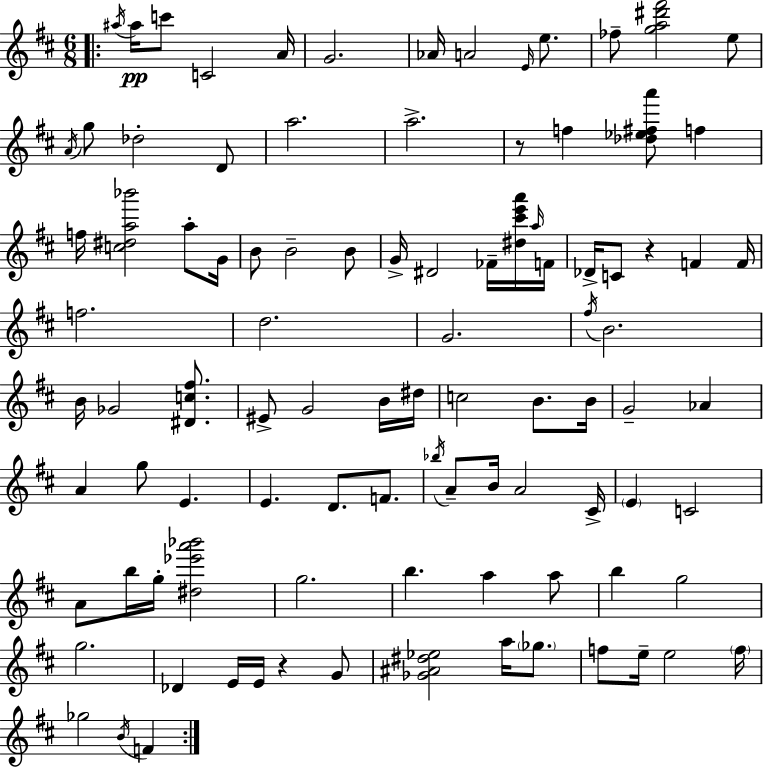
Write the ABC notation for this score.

X:1
T:
M:6/8
L:1/8
K:D
|: {/^a/2} !pp!^a/2 =c' =C4 =A/2 | G6 | _A/2 =A4 {E/2} e3/2 | !tenuto!_f [ga^d'^f']4 e |
{/A/2} g ._d4 =D | a6 | !accent!a6 | z =f2 [_d_e^fa'] =f2 |
=f/2 [=c^da_b']4 .a G/2 | B !tenuto!B4 B | !accent!G/2 ^D4 !tenuto!_F/2 [^dc'e'a']/2 {a/2} =F/2 | !accent!_D/2 =C z2 =F2 =F/2 |
=f6 | d6 | G6 | {/f/2} B6 |
B/2 _G4 [^D=cf]3/2 | !accent!^E G4 B/2 ^d/2 | =c4 B3/2 B/2 | !tenuto!G4 _A2 |
A2 g E3 | E3 D3/2 =F3/2 | {/_b/2} !tenuto!A =B/2 A4 !accent!C/2 | E2 =C4 |
A b/2 .g/2 [^d_e'a'_b']4 | g6 | b3 a2 a | b2 g4 |
g6 | _D2 E/2 E/2 z2 G | [_G^A^d_e]4 =a/2 _g3/2 | =f !tenuto!e/2 e4 =f/2 |
_g4 {/B/2} =F2 :|